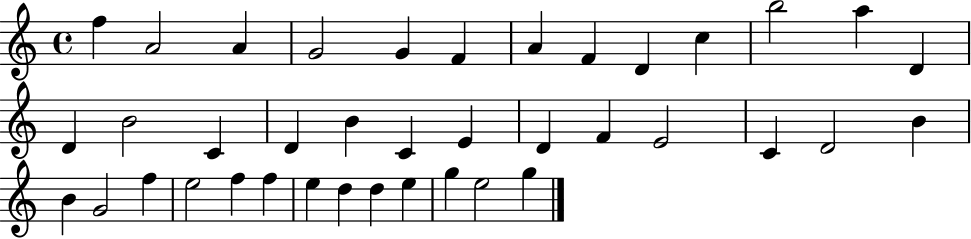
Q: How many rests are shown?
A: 0